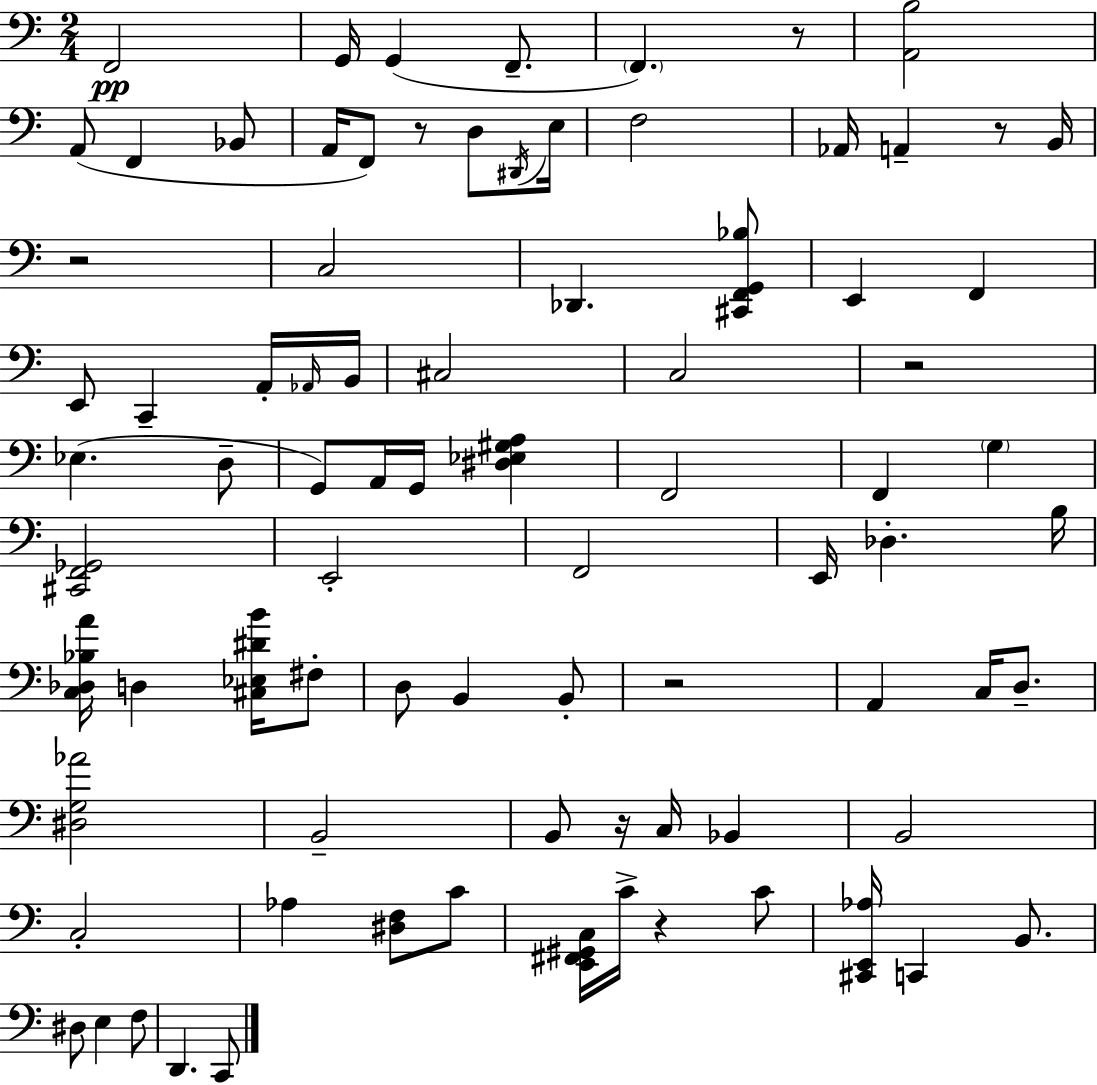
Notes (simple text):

F2/h G2/s G2/q F2/e. F2/q. R/e [A2,B3]/h A2/e F2/q Bb2/e A2/s F2/e R/e D3/e {D#2/s} E3/s F3/h Ab2/s A2/q R/e B2/s R/h C3/h Db2/q. [C#2,F2,G2,Bb3]/e E2/q F2/q E2/e C2/q A2/s {Ab2/s} B2/s C#3/h C3/h R/h Eb3/q. D3/e G2/e A2/s G2/s [D#3,Eb3,G#3,A3]/q F2/h F2/q G3/q [C#2,F2,Gb2]/h E2/h F2/h E2/s Db3/q. B3/s [C3,Db3,Bb3,A4]/s D3/q [C#3,Eb3,D#4,B4]/s F#3/e D3/e B2/q B2/e R/h A2/q C3/s D3/e. [D#3,G3,Ab4]/h B2/h B2/e R/s C3/s Bb2/q B2/h C3/h Ab3/q [D#3,F3]/e C4/e [E2,F#2,G#2,C3]/s C4/s R/q C4/e [C#2,E2,Ab3]/s C2/q B2/e. D#3/e E3/q F3/e D2/q. C2/e